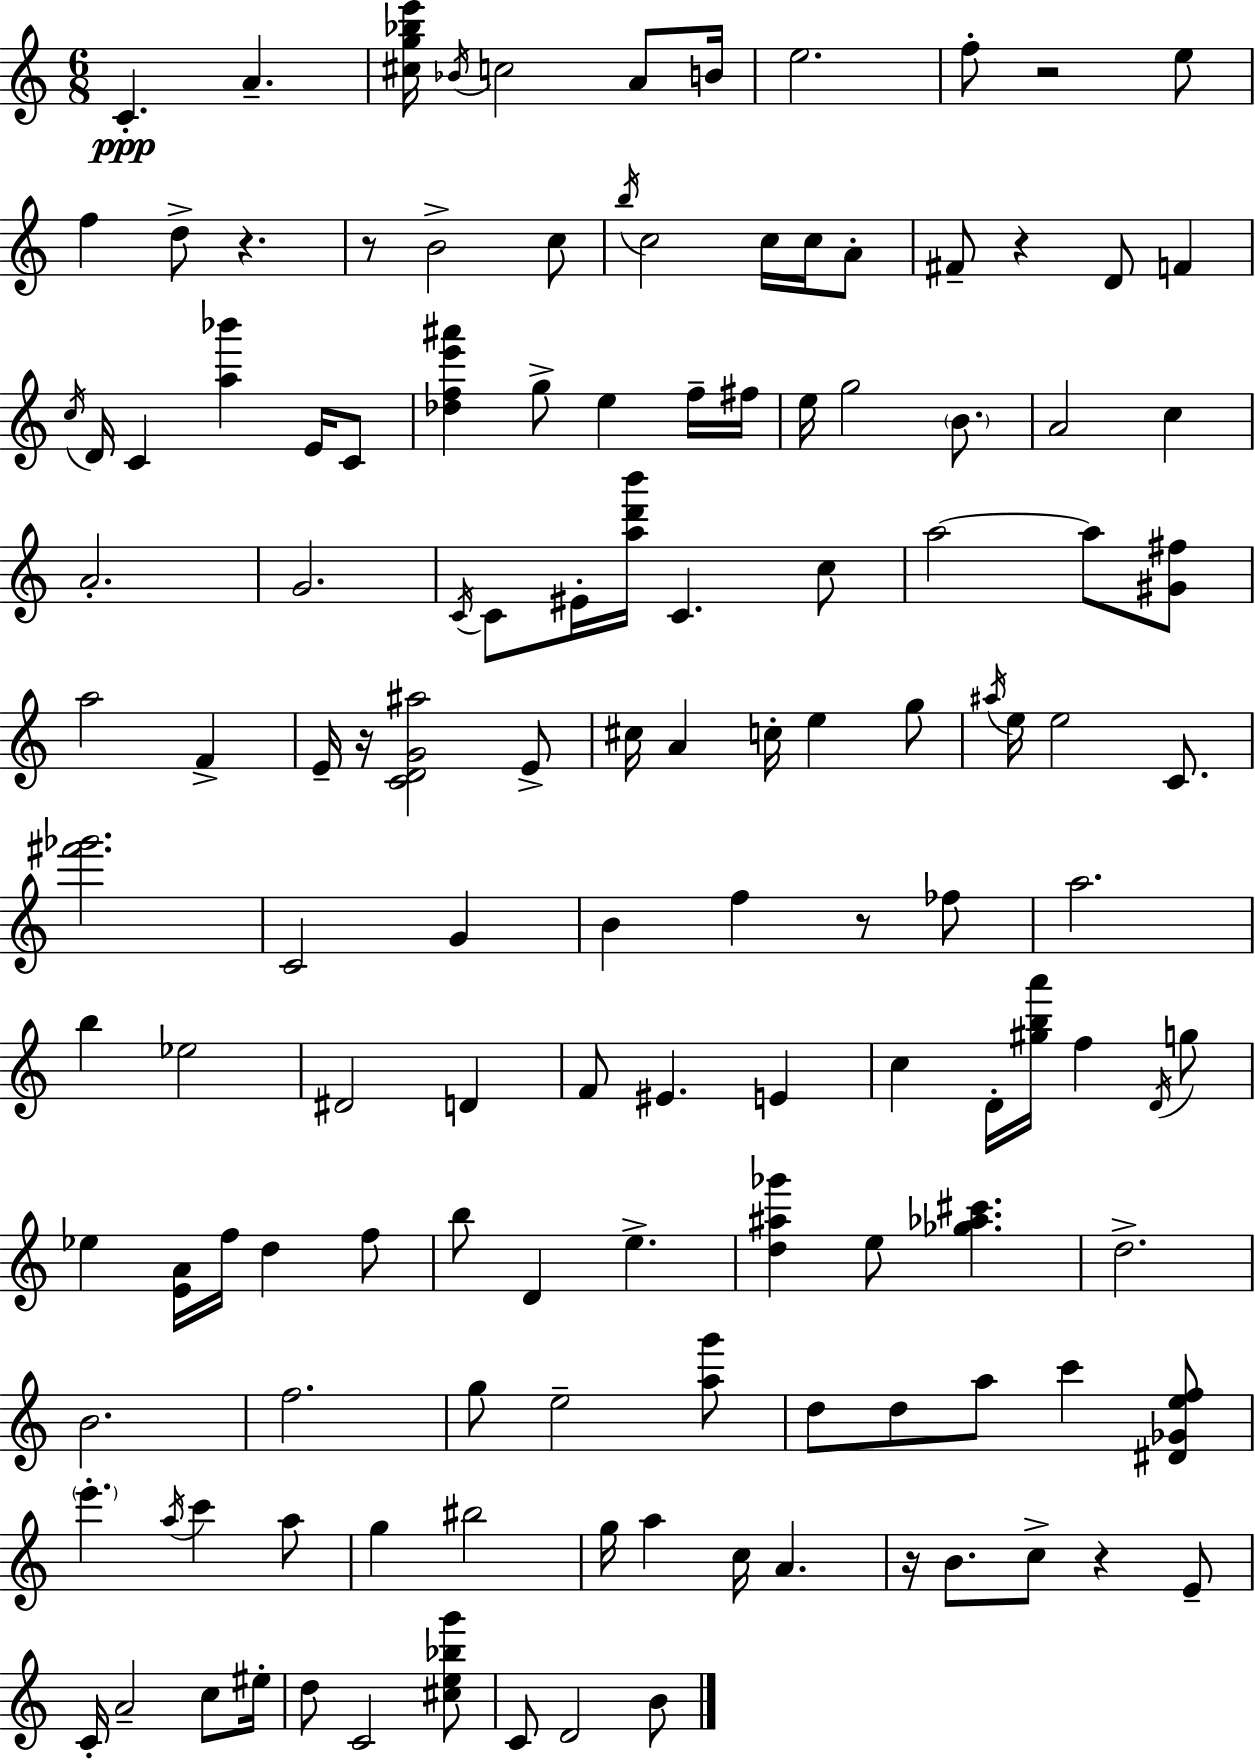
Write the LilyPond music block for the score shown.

{
  \clef treble
  \numericTimeSignature
  \time 6/8
  \key a \minor
  c'4.-.\ppp a'4.-- | <cis'' g'' bes'' e'''>16 \acciaccatura { bes'16 } c''2 a'8 b'16 | e''2. | f''8-. r2 e''8 | \break f''4 d''8-> r4. | r8 b'2-> c''8 | \acciaccatura { b''16 } c''2 c''16 c''16 a'8-. | fis'8-- r4 d'8 f'4 | \break \acciaccatura { c''16 } d'16 c'4 <a'' bes'''>4 e'16 c'8 | <des'' f'' e''' ais'''>4 g''8-> e''4 f''16-- fis''16 | e''16 g''2 \parenthesize b'8. | a'2 c''4 | \break a'2.-. | g'2. | \acciaccatura { c'16 } c'8 eis'16-. <a'' d''' b'''>16 c'4. c''8 | a''2~ a''8 <gis' fis''>8 | \break a''2 f'4-> | e'16-- r16 <c' d' g' ais''>2 e'8-> | cis''16 a'4 c''16-. e''4 g''8 | \acciaccatura { ais''16 } e''16 e''2 c'8. | \break <fis''' ges'''>2. | c'2 g'4 | b'4 f''4 r8 fes''8 | a''2. | \break b''4 ees''2 | dis'2 d'4 | f'8 eis'4. e'4 | c''4 d'16-. <gis'' b'' a'''>16 f''4 \acciaccatura { d'16 } g''8 | \break ees''4 <e' a'>16 f''16 d''4 f''8 | b''8 d'4 e''4.-> | <d'' ais'' ges'''>4 e''8 <ges'' aes'' cis'''>4. | d''2.-> | \break b'2. | f''2. | g''8 e''2-- <a'' g'''>8 | d''8 d''8 a''8 c'''4 <dis' ges' e'' f''>8 | \break \parenthesize e'''4.-. \acciaccatura { a''16 } c'''4 a''8 | g''4 bis''2 | g''16 a''4 c''16 a'4. | r16 b'8. c''8-> r4 e'8-- | \break c'16-. a'2-- c''8 eis''16-. | d''8 c'2 <cis'' e'' bes'' g'''>8 | c'8 d'2 b'8 | \bar "|."
}